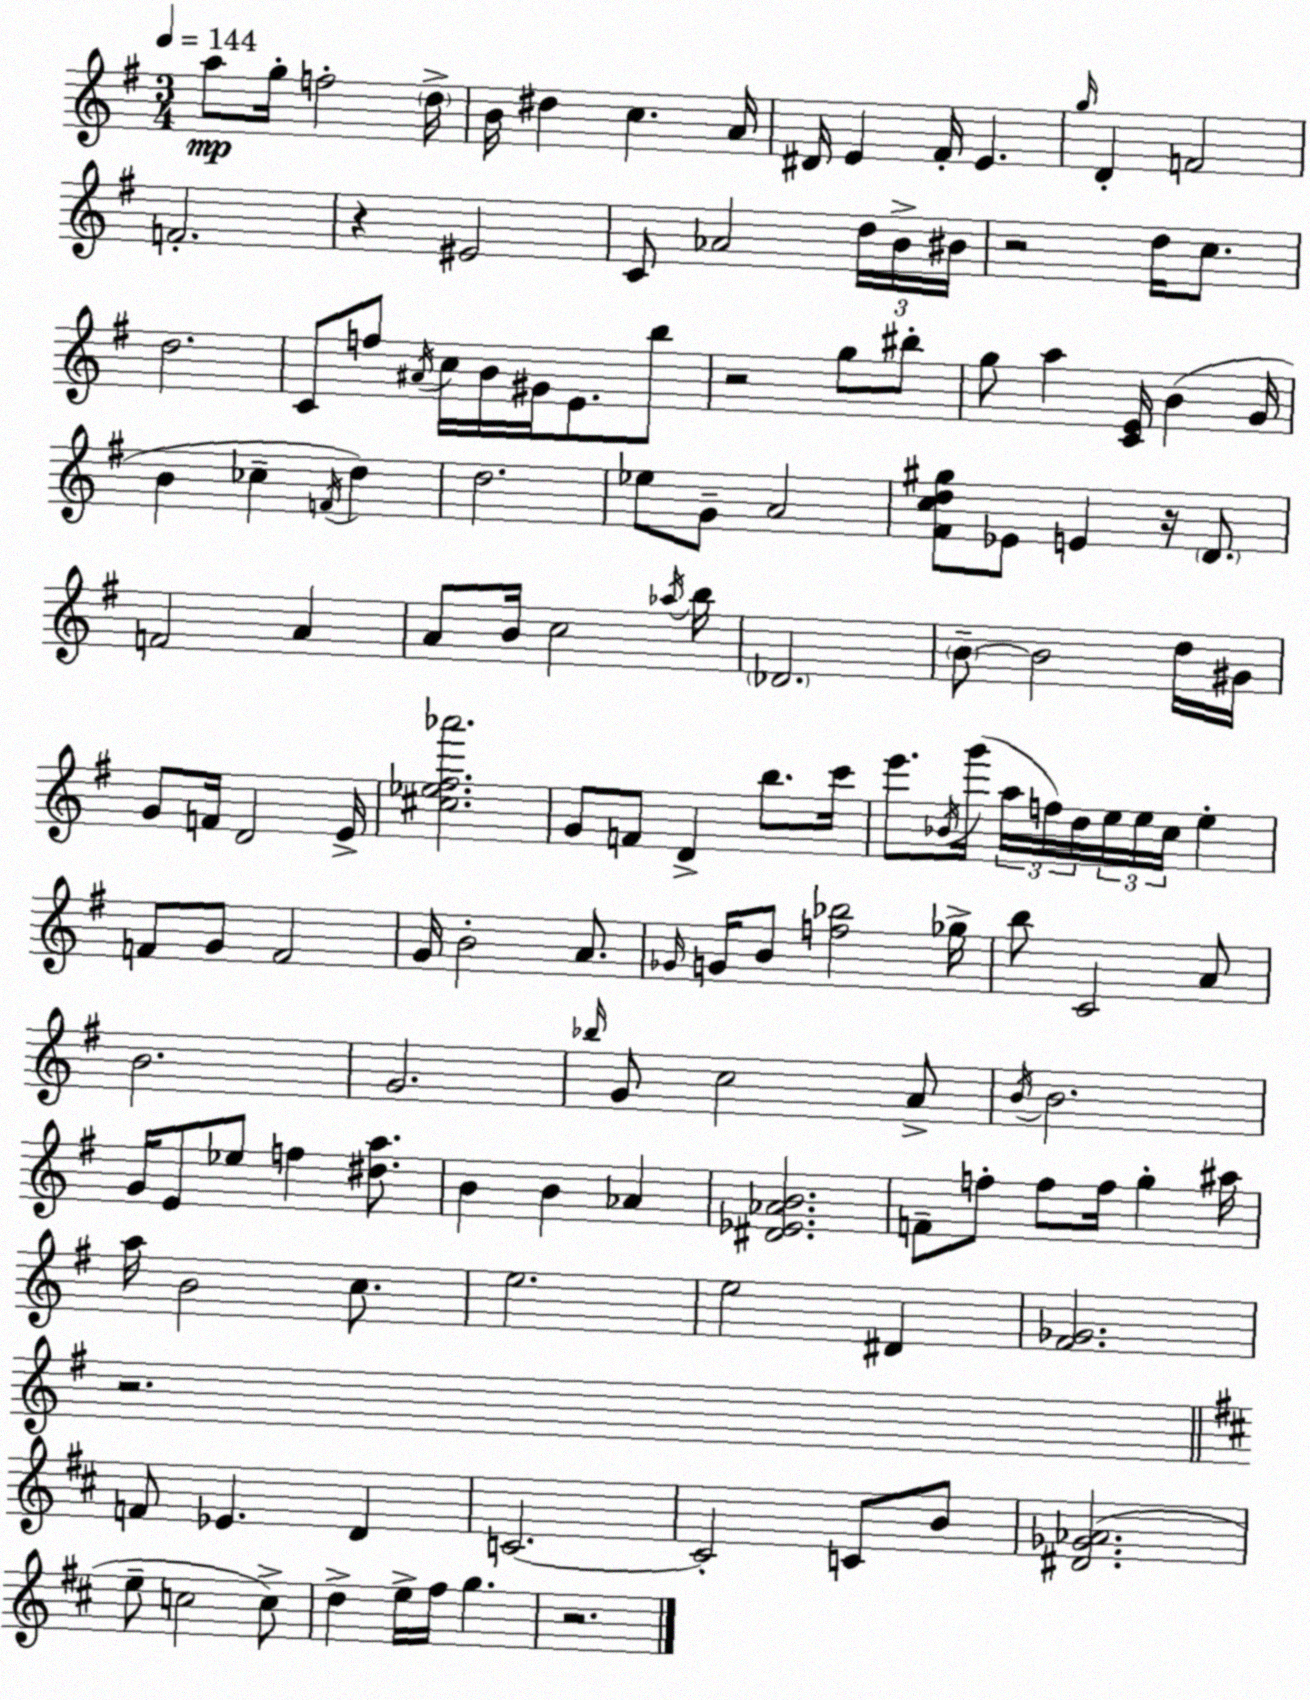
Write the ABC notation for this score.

X:1
T:
M:3/4
L:1/8
Q:1/4=144
K:Em
!mp!a .g/2 .=f4 !accent!d/2 | B/2 ^d2 c3 A/2 | ^D/2 E2 .F/2 E3 | {g/2} .D2 =F4 |
.=F6 | z2 ^E4 | C _A4 (3d/2 !accent!B/2 ^B/2 | z4 d/2 c3/2 |
d6 | C =f {/^A/2} c/2 B/2 ^G/2 E3/2 b | z4 g .^b | g a2 [CE]/2 (B2 G/2 |
B2 !tenuto!_c2 {/=F/2} d2) | d6 | _e !tenuto!G A4 | [Fcd^g] _E =E2 z/2 D3/2 |
=F4 A2 | A B/2 c4 {/_a/2} b/2 | _D6 | !tenuto!B- B4 d/2 ^G/2 |
G =F/2 D4 !accent!E/2 | [^c_ef_a']6 | G =F !accent!D2 b3/2 c'/2 | e'3/2 {/_B/2} (g'/2 (3a/2 =f/2) d/2 (3e/2 e/2 c/2 .e2 |
=F G =F4 | G/2 .B4 A3/2 | {_G/2} =G/2 B [=f_b]4 !accent!_g/2 | b C4 A |
B6 | G6 | {_b/2} G c4 !accent!A | {/B/2} B6 |
G/2 E _e =f2 [^da]3/2 | B2 B2 _A2 | [^D_E_AB]6 | !tenuto!=F .=f =f =f/2 .g2 ^a/2 |
a/2 B4 c3/2 | e6 | e4 ^D2 | [F_G]6 |
z6 ||
K:D
=F _E3 D2 | =C6- | .=C4 =C B | ([^D_G_A]6 |
!tenuto!e =c4 !accent!=c) | !accent!d2 !accent!e/2 f/2 g3 | z6 |]